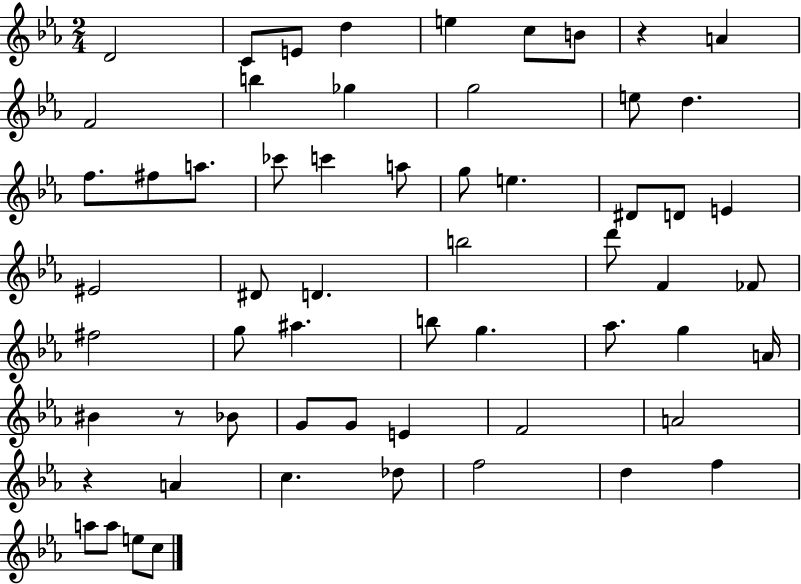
{
  \clef treble
  \numericTimeSignature
  \time 2/4
  \key ees \major
  d'2 | c'8 e'8 d''4 | e''4 c''8 b'8 | r4 a'4 | \break f'2 | b''4 ges''4 | g''2 | e''8 d''4. | \break f''8. fis''8 a''8. | ces'''8 c'''4 a''8 | g''8 e''4. | dis'8 d'8 e'4 | \break eis'2 | dis'8 d'4. | b''2 | d'''8 f'4 fes'8 | \break fis''2 | g''8 ais''4. | b''8 g''4. | aes''8. g''4 a'16 | \break bis'4 r8 bes'8 | g'8 g'8 e'4 | f'2 | a'2 | \break r4 a'4 | c''4. des''8 | f''2 | d''4 f''4 | \break a''8 a''8 e''8 c''8 | \bar "|."
}